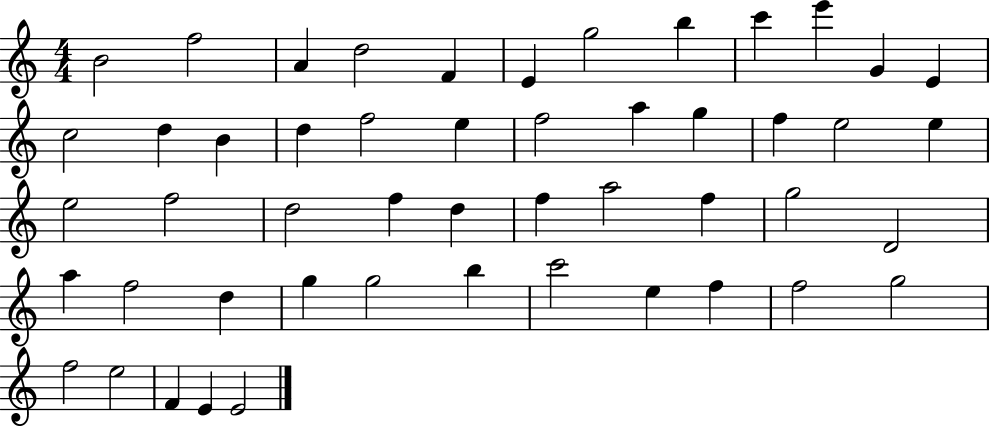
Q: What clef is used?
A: treble